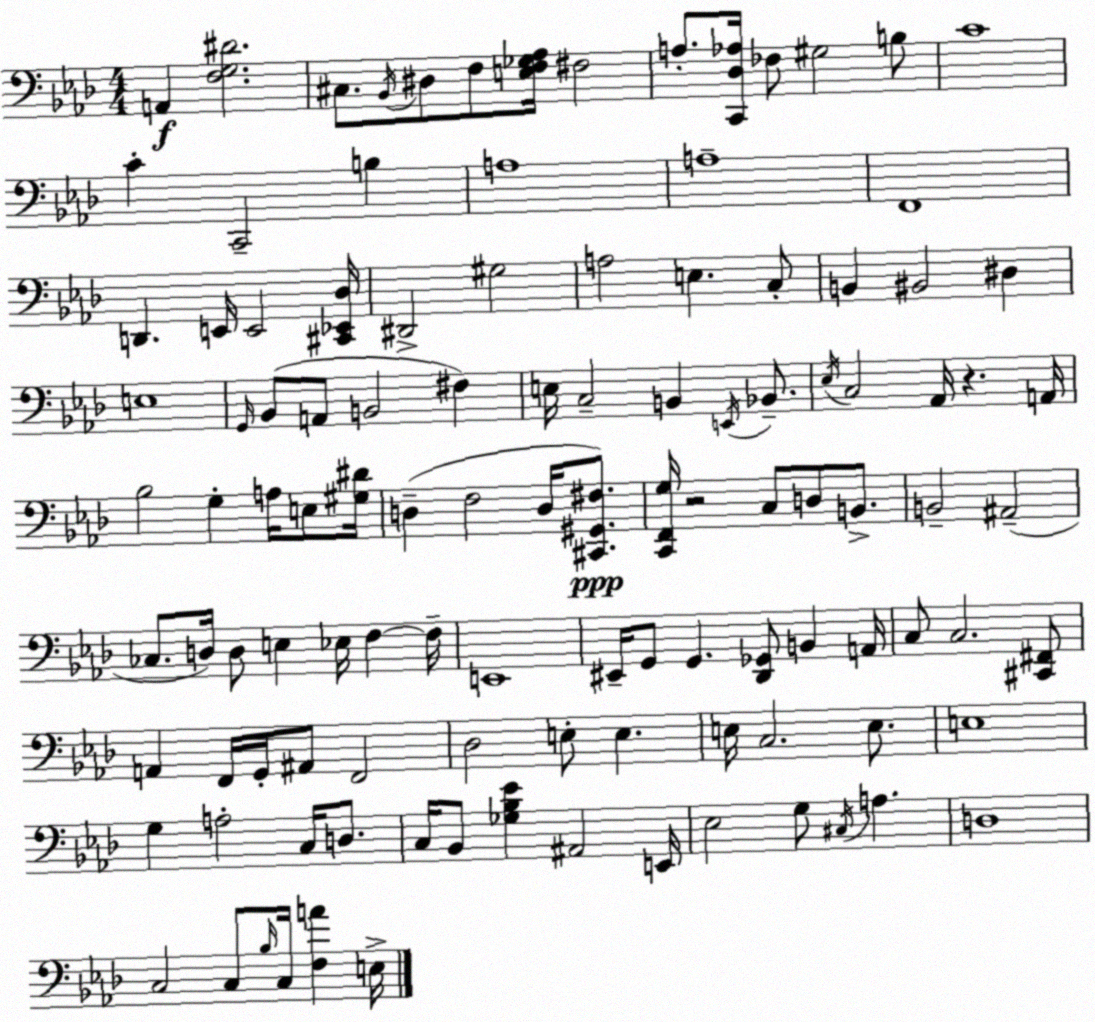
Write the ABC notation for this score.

X:1
T:
M:4/4
L:1/8
K:Ab clef=bass
!f!=A,,2 [F,G,^D]6 | ^C,3/2 {/B,,/2} ^D, F, [=E,F,_G,A,]/2 ^F,4 | .=A,3/2 [C,,D,_A,]/2 _F, ^G,4 =B, | C8 |
.C2 !tenuto!C,,4 =B,2 | =A,8 | !tenuto!=A,8 | F,,8 |
=D,,3 =E,,/2 =E,,4 [^C,,_E,,_D,]/2 | !accent!^D,,4 ^G,4 | =A,4 =E,3 .C, | =B,,2 ^B,,4 ^D,2 |
=E,8 | {G,,/2} (B,, =A,, =B,,4 ^F,2) | =E,/2 !tenuto!C,4 =B,,2 {/=E,,/2} !tenuto!_B,,3/2 | {/E,/2} C,4 A,,/2 z3 =A,,/2 |
B,4 .G,2 =A,/2 =E, [^G,^D]/2 | (!tenuto!=D,2 F,4 =D,/2 !ppp![^C,,^G,,^F,]3/2) | [C,,F,,G,]/2 z4 C, =D, !accent!=B,,3/2 | !tenuto!=B,,4 (!tenuto!^A,,4 |
_C,3/2 =D,/2) =D, =E,2 _E,/2 F,2- !tenuto!F,/2 | =E,,8 | !tenuto!^E,,/2 G,, G,,3 [D,,_G,,] =B,,2 =A,,/2 | C, C,6 [^C,,^F,,] |
=A,,2 F,,/2 .G,,/2 ^A,, F,,4 | D,4 .=E, =E,3 | =E,/2 C,6 =E,3/2 | =E,8 |
G,2 .=A,4 C,/2 =D,3/2 | C,/2 B,, [_G,B,E]2 ^A,,4 =E,,/2 | E,4 G, {/^C,/2} =A,3 | =D,8 |
C,4 C, {B,/2} C,/2 [F,=A]2 !accent!=E,/2 |]